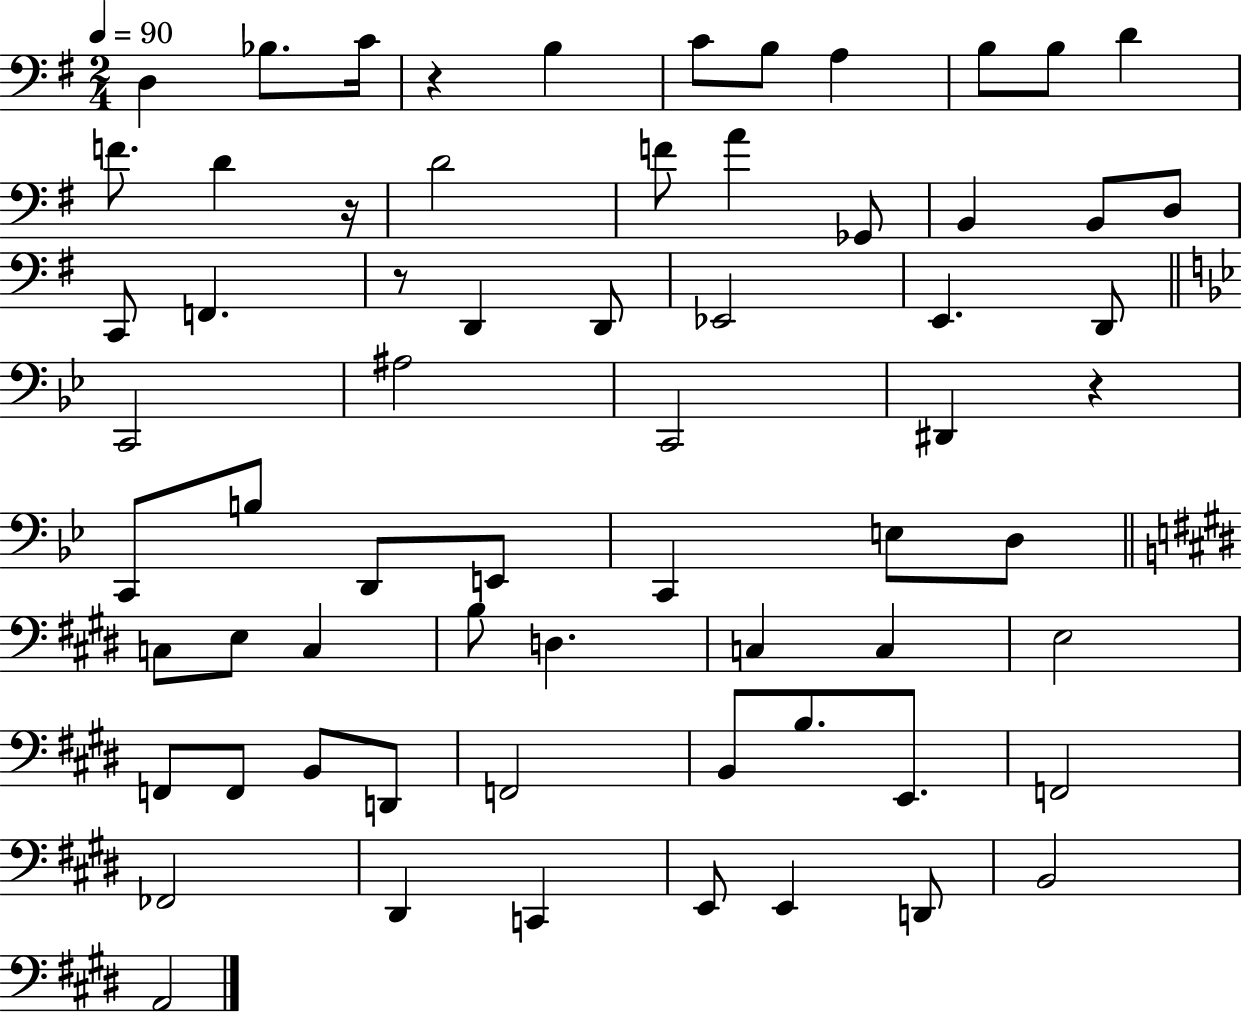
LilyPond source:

{
  \clef bass
  \numericTimeSignature
  \time 2/4
  \key g \major
  \tempo 4 = 90
  d4 bes8. c'16 | r4 b4 | c'8 b8 a4 | b8 b8 d'4 | \break f'8. d'4 r16 | d'2 | f'8 a'4 ges,8 | b,4 b,8 d8 | \break c,8 f,4. | r8 d,4 d,8 | ees,2 | e,4. d,8 | \break \bar "||" \break \key bes \major c,2 | ais2 | c,2 | dis,4 r4 | \break c,8 b8 d,8 e,8 | c,4 e8 d8 | \bar "||" \break \key e \major c8 e8 c4 | b8 d4. | c4 c4 | e2 | \break f,8 f,8 b,8 d,8 | f,2 | b,8 b8. e,8. | f,2 | \break fes,2 | dis,4 c,4 | e,8 e,4 d,8 | b,2 | \break a,2 | \bar "|."
}